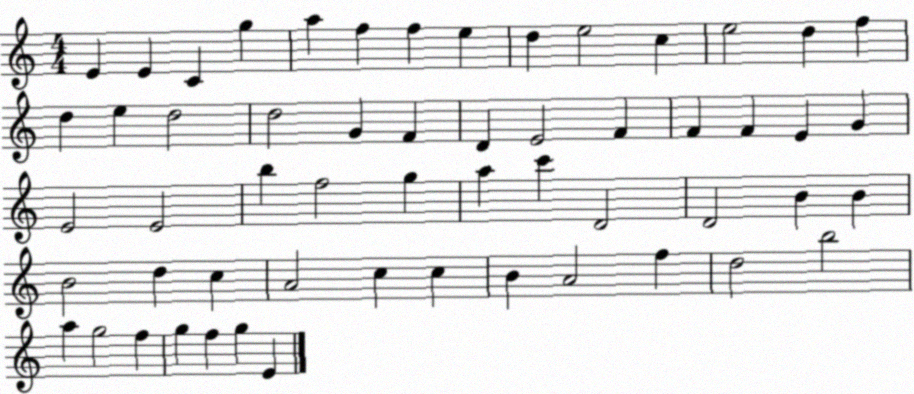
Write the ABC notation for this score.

X:1
T:
M:4/4
L:1/8
K:C
E2 E2 C2 g2 | a2 f2 f2 e2 | d2 e4 c2 | e4 d2 f2 |
d2 e2 d4 | d4 G2 F2 | D2 E4 F2 | F2 F2 E2 G2 |
E4 E4 | b2 f4 g2 | a2 c'2 D4 | D4 B2 B2 |
B4 d2 c2 | A4 c2 c2 | B2 A4 f2 | d4 b4 |
a2 g4 f2 | g2 f2 g2 E2 |]